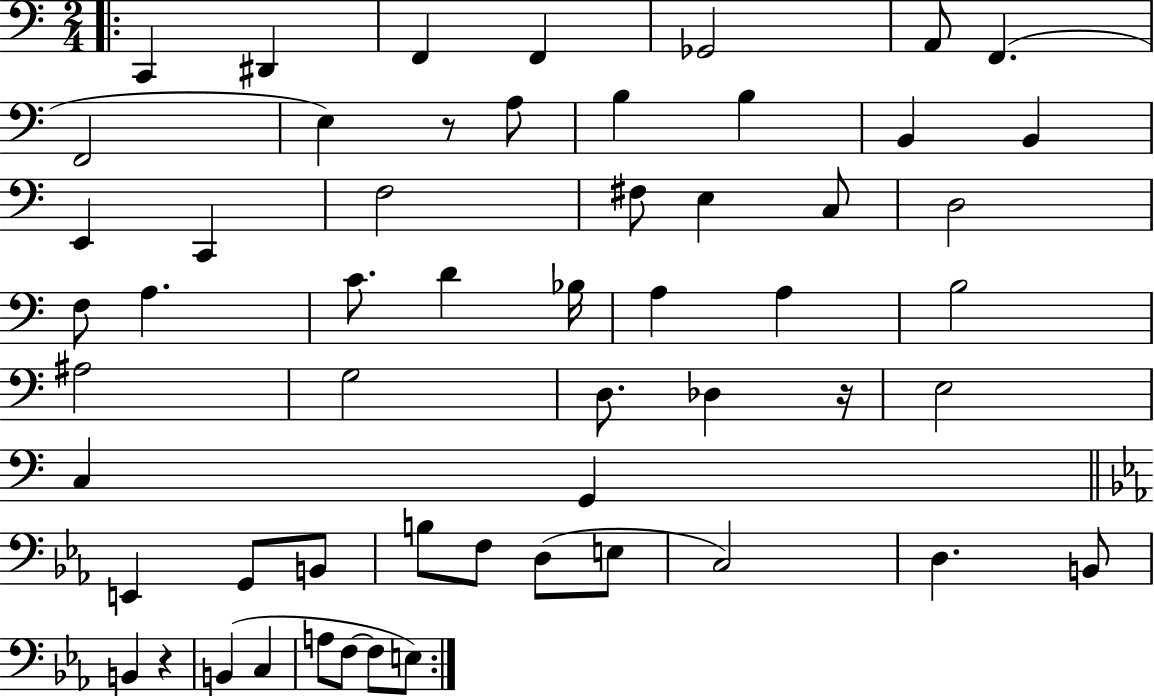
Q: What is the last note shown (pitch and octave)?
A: E3